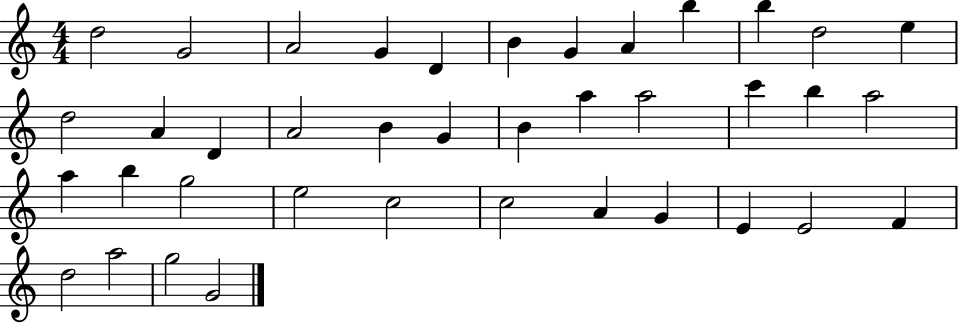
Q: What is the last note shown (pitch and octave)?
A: G4